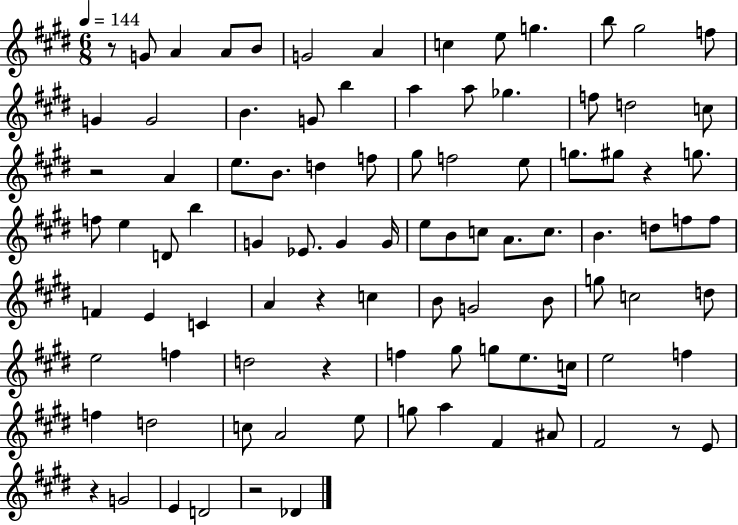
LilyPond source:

{
  \clef treble
  \numericTimeSignature
  \time 6/8
  \key e \major
  \tempo 4 = 144
  r8 g'8 a'4 a'8 b'8 | g'2 a'4 | c''4 e''8 g''4. | b''8 gis''2 f''8 | \break g'4 g'2 | b'4. g'8 b''4 | a''4 a''8 ges''4. | f''8 d''2 c''8 | \break r2 a'4 | e''8. b'8. d''4 f''8 | gis''8 f''2 e''8 | g''8. gis''8 r4 g''8. | \break f''8 e''4 d'8 b''4 | g'4 ees'8. g'4 g'16 | e''8 b'8 c''8 a'8. c''8. | b'4. d''8 f''8 f''8 | \break f'4 e'4 c'4 | a'4 r4 c''4 | b'8 g'2 b'8 | g''8 c''2 d''8 | \break e''2 f''4 | d''2 r4 | f''4 gis''8 g''8 e''8. c''16 | e''2 f''4 | \break f''4 d''2 | c''8 a'2 e''8 | g''8 a''4 fis'4 ais'8 | fis'2 r8 e'8 | \break r4 g'2 | e'4 d'2 | r2 des'4 | \bar "|."
}